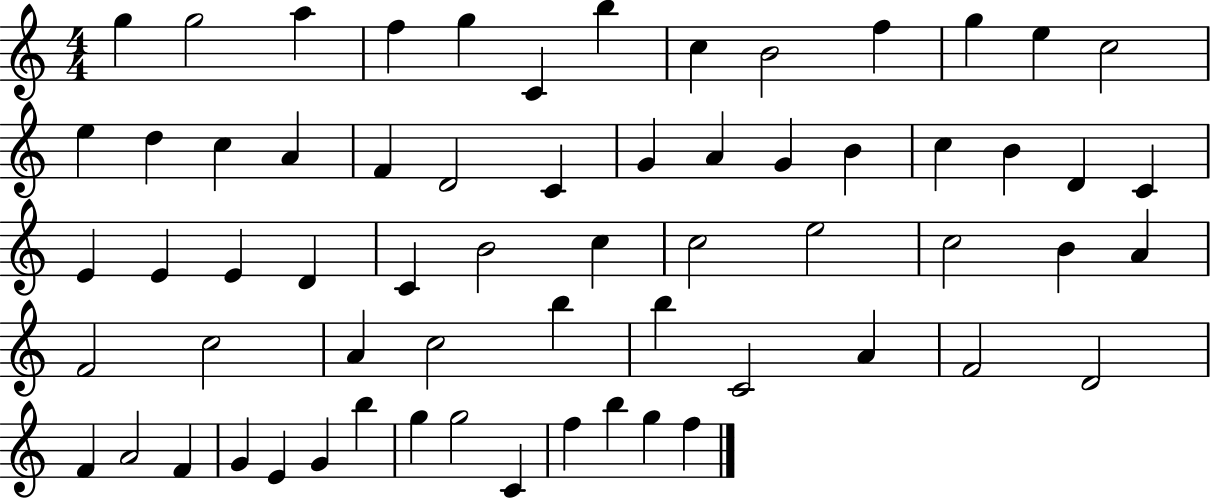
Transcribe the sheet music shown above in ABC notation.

X:1
T:
M:4/4
L:1/8
K:C
g2 g4 a2 | f2 g2 C2 b2 | c2 B4 f2 | g2 e2 c4 |
e2 d2 c2 A2 | F2 D4 C2 | G2 A2 G2 B2 | c2 B2 D2 C2 |
E2 E2 E2 D2 | C2 B4 c2 | c4 e4 | c4 B2 A2 |
F4 c4 | A2 c4 b2 | b2 C4 A2 | F4 D4 |
F2 A4 F2 | G2 E2 G2 b2 | g2 g4 C2 | f2 b2 g2 f2 |]